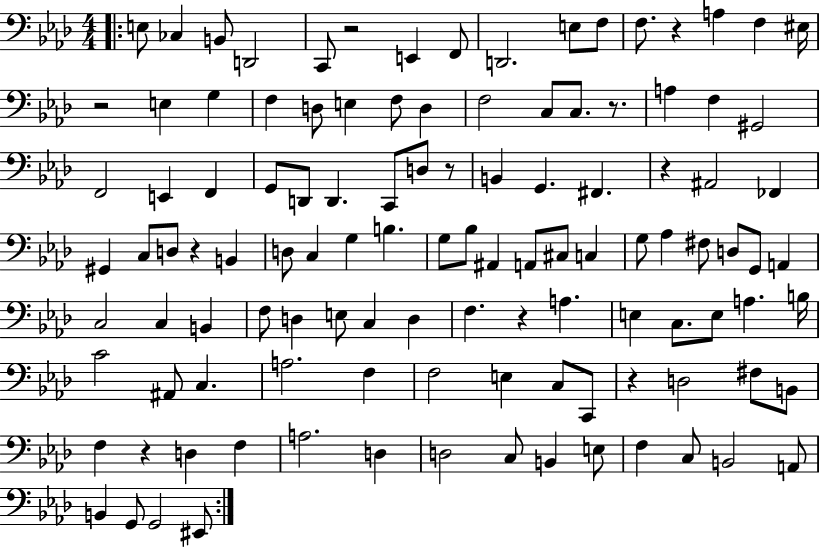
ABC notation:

X:1
T:
M:4/4
L:1/8
K:Ab clef=bass
|: =E, _C,2 =B,, =D,,4 | C,, z4 =E,,2 F,, | =D,,6 =E, F, | F,3/2 z2 =A,2 F,2 ^E,/2 |
z4 =E,2 G,2 | F,2 =D, =E,2 F, =D,2 | F,4 C, C,3/2 z3/2 | =A,2 F,2 ^G,,4 |
F,,4 =E,,2 F,,2 | G,, =D,, =D,,3 C,, =D, z | =B,,2 G,,3 ^F,,3 | z2 ^A,,4 _F,,2 |
^G,,2 C, =D, z2 =B,,2 | =D, C,2 G,2 =B,3 | G, B, ^A,,2 =A,, ^C, =C,2 | G, A,2 ^F, =D, G,, =A,,2 |
C,4 C,2 =B,,2 | F, =D,2 =E, C,2 =D,2 | F,3 z2 =A,3 | =E,2 C,3/2 =E, =A,3 =B,/2 |
C4 ^A,, C,3 | =A,6 F,2 | F,4 =E,2 C, C,, | z2 =D,4 ^F, =B,, |
F,2 z2 =D,2 F,2 | =A,6 =D,2 | =D,4 C, =B,,2 =E, | F,2 C, =B,,4 =A,, |
=B,,2 G,, G,,4 ^E,, :|